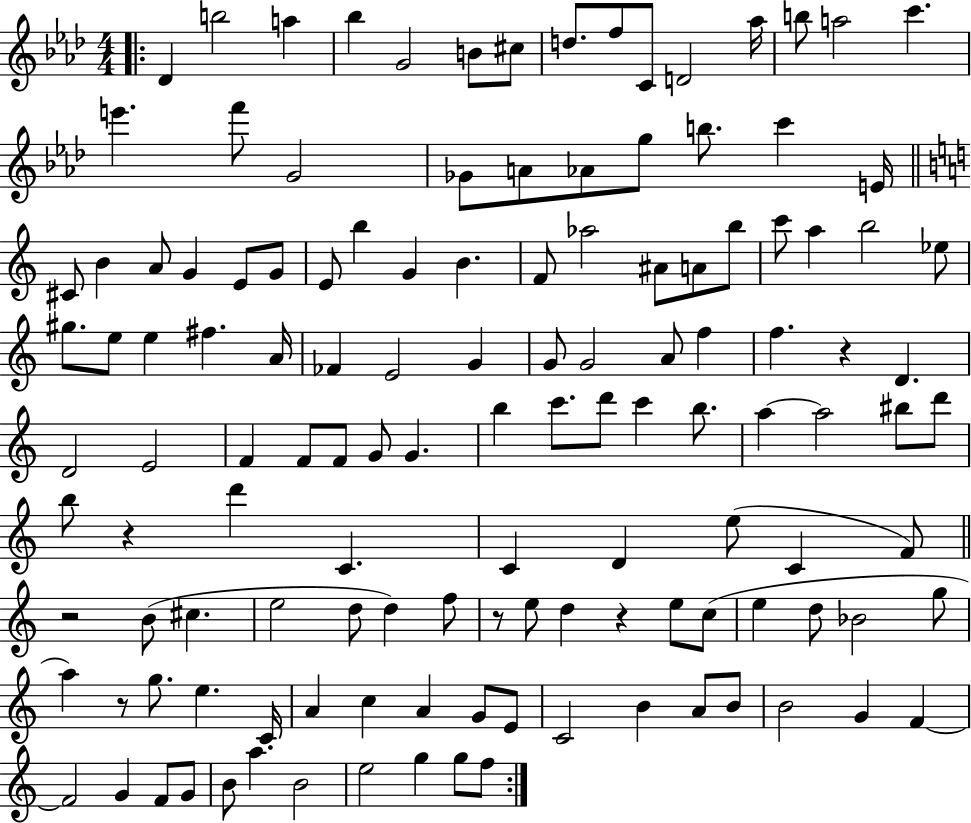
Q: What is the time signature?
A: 4/4